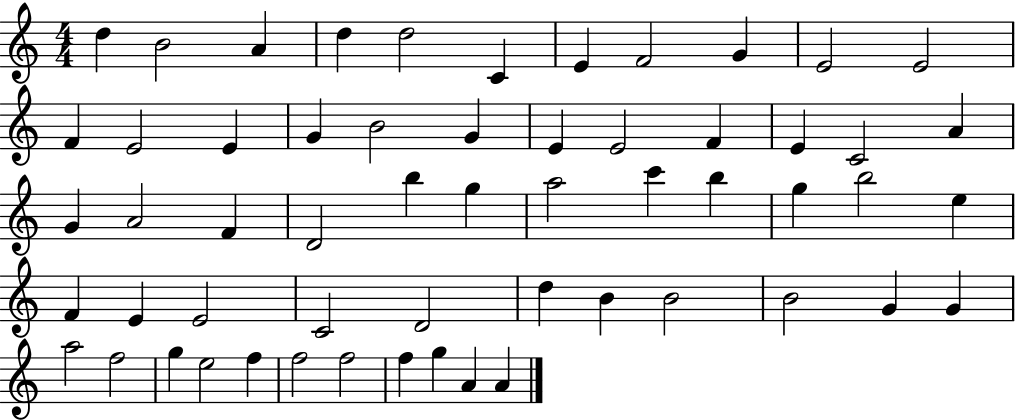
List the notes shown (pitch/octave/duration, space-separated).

D5/q B4/h A4/q D5/q D5/h C4/q E4/q F4/h G4/q E4/h E4/h F4/q E4/h E4/q G4/q B4/h G4/q E4/q E4/h F4/q E4/q C4/h A4/q G4/q A4/h F4/q D4/h B5/q G5/q A5/h C6/q B5/q G5/q B5/h E5/q F4/q E4/q E4/h C4/h D4/h D5/q B4/q B4/h B4/h G4/q G4/q A5/h F5/h G5/q E5/h F5/q F5/h F5/h F5/q G5/q A4/q A4/q